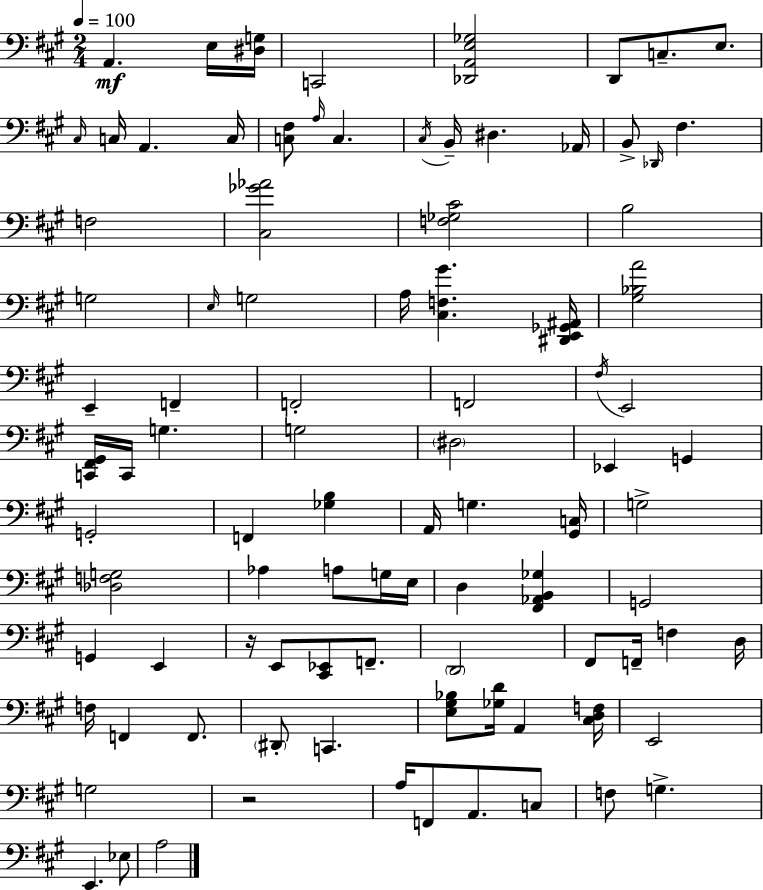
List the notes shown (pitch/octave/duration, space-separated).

A2/q. E3/s [D#3,G3]/s C2/h [Db2,A2,E3,Gb3]/h D2/e C3/e. E3/e. {C#3/s} C3/s A2/q. C3/s [C3,F#3]/e {A3/s} C3/q. {C#3/s} B2/s D#3/q. Ab2/s B2/e {Db2/s} F#3/q. F3/h [C#3,Gb4,Ab4]/h [F3,Gb3,C#4]/h B3/h G3/h {E3/s} G3/h A3/s [C#3,F3,G#4]/q. [D#2,E2,Gb2,A#2]/s [G#3,Bb3,A4]/h E2/q F2/q F2/h F2/h {F#3/s} E2/h [C2,F#2,G#2]/s C2/s G3/q. G3/h D#3/h Eb2/q G2/q G2/h F2/q [Gb3,B3]/q A2/s G3/q. [G#2,C3]/s G3/h [Db3,F3,G3]/h Ab3/q A3/e G3/s E3/s D3/q [F#2,Ab2,B2,Gb3]/q G2/h G2/q E2/q R/s E2/e [C#2,Eb2]/e F2/e. D2/h F#2/e F2/s F3/q D3/s F3/s F2/q F2/e. D#2/e C2/q. [E3,G#3,Bb3]/e [Gb3,D4]/s A2/q [C#3,D3,F3]/s E2/h G3/h R/h A3/s F2/e A2/e. C3/e F3/e G3/q. E2/q. Eb3/e A3/h